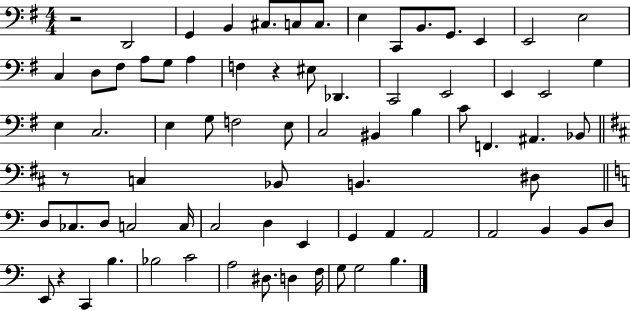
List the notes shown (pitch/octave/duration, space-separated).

R/h D2/h G2/q B2/q C#3/e. C3/e C3/e. E3/q C2/e B2/e. G2/e. E2/q E2/h E3/h C3/q D3/e F#3/e A3/e G3/e A3/q F3/q R/q E#3/e Db2/q. C2/h E2/h E2/q E2/h G3/q E3/q C3/h. E3/q G3/e F3/h E3/e C3/h B#2/q B3/q C4/e F2/q. A#2/q. Bb2/e R/e C3/q Bb2/e B2/q. D#3/e D3/e Cb3/e. D3/e C3/h C3/s C3/h D3/q E2/q G2/q A2/q A2/h A2/h B2/q B2/e D3/e E2/e R/q C2/q B3/q. Bb3/h C4/h A3/h D#3/e. D3/q F3/s G3/e G3/h B3/q.